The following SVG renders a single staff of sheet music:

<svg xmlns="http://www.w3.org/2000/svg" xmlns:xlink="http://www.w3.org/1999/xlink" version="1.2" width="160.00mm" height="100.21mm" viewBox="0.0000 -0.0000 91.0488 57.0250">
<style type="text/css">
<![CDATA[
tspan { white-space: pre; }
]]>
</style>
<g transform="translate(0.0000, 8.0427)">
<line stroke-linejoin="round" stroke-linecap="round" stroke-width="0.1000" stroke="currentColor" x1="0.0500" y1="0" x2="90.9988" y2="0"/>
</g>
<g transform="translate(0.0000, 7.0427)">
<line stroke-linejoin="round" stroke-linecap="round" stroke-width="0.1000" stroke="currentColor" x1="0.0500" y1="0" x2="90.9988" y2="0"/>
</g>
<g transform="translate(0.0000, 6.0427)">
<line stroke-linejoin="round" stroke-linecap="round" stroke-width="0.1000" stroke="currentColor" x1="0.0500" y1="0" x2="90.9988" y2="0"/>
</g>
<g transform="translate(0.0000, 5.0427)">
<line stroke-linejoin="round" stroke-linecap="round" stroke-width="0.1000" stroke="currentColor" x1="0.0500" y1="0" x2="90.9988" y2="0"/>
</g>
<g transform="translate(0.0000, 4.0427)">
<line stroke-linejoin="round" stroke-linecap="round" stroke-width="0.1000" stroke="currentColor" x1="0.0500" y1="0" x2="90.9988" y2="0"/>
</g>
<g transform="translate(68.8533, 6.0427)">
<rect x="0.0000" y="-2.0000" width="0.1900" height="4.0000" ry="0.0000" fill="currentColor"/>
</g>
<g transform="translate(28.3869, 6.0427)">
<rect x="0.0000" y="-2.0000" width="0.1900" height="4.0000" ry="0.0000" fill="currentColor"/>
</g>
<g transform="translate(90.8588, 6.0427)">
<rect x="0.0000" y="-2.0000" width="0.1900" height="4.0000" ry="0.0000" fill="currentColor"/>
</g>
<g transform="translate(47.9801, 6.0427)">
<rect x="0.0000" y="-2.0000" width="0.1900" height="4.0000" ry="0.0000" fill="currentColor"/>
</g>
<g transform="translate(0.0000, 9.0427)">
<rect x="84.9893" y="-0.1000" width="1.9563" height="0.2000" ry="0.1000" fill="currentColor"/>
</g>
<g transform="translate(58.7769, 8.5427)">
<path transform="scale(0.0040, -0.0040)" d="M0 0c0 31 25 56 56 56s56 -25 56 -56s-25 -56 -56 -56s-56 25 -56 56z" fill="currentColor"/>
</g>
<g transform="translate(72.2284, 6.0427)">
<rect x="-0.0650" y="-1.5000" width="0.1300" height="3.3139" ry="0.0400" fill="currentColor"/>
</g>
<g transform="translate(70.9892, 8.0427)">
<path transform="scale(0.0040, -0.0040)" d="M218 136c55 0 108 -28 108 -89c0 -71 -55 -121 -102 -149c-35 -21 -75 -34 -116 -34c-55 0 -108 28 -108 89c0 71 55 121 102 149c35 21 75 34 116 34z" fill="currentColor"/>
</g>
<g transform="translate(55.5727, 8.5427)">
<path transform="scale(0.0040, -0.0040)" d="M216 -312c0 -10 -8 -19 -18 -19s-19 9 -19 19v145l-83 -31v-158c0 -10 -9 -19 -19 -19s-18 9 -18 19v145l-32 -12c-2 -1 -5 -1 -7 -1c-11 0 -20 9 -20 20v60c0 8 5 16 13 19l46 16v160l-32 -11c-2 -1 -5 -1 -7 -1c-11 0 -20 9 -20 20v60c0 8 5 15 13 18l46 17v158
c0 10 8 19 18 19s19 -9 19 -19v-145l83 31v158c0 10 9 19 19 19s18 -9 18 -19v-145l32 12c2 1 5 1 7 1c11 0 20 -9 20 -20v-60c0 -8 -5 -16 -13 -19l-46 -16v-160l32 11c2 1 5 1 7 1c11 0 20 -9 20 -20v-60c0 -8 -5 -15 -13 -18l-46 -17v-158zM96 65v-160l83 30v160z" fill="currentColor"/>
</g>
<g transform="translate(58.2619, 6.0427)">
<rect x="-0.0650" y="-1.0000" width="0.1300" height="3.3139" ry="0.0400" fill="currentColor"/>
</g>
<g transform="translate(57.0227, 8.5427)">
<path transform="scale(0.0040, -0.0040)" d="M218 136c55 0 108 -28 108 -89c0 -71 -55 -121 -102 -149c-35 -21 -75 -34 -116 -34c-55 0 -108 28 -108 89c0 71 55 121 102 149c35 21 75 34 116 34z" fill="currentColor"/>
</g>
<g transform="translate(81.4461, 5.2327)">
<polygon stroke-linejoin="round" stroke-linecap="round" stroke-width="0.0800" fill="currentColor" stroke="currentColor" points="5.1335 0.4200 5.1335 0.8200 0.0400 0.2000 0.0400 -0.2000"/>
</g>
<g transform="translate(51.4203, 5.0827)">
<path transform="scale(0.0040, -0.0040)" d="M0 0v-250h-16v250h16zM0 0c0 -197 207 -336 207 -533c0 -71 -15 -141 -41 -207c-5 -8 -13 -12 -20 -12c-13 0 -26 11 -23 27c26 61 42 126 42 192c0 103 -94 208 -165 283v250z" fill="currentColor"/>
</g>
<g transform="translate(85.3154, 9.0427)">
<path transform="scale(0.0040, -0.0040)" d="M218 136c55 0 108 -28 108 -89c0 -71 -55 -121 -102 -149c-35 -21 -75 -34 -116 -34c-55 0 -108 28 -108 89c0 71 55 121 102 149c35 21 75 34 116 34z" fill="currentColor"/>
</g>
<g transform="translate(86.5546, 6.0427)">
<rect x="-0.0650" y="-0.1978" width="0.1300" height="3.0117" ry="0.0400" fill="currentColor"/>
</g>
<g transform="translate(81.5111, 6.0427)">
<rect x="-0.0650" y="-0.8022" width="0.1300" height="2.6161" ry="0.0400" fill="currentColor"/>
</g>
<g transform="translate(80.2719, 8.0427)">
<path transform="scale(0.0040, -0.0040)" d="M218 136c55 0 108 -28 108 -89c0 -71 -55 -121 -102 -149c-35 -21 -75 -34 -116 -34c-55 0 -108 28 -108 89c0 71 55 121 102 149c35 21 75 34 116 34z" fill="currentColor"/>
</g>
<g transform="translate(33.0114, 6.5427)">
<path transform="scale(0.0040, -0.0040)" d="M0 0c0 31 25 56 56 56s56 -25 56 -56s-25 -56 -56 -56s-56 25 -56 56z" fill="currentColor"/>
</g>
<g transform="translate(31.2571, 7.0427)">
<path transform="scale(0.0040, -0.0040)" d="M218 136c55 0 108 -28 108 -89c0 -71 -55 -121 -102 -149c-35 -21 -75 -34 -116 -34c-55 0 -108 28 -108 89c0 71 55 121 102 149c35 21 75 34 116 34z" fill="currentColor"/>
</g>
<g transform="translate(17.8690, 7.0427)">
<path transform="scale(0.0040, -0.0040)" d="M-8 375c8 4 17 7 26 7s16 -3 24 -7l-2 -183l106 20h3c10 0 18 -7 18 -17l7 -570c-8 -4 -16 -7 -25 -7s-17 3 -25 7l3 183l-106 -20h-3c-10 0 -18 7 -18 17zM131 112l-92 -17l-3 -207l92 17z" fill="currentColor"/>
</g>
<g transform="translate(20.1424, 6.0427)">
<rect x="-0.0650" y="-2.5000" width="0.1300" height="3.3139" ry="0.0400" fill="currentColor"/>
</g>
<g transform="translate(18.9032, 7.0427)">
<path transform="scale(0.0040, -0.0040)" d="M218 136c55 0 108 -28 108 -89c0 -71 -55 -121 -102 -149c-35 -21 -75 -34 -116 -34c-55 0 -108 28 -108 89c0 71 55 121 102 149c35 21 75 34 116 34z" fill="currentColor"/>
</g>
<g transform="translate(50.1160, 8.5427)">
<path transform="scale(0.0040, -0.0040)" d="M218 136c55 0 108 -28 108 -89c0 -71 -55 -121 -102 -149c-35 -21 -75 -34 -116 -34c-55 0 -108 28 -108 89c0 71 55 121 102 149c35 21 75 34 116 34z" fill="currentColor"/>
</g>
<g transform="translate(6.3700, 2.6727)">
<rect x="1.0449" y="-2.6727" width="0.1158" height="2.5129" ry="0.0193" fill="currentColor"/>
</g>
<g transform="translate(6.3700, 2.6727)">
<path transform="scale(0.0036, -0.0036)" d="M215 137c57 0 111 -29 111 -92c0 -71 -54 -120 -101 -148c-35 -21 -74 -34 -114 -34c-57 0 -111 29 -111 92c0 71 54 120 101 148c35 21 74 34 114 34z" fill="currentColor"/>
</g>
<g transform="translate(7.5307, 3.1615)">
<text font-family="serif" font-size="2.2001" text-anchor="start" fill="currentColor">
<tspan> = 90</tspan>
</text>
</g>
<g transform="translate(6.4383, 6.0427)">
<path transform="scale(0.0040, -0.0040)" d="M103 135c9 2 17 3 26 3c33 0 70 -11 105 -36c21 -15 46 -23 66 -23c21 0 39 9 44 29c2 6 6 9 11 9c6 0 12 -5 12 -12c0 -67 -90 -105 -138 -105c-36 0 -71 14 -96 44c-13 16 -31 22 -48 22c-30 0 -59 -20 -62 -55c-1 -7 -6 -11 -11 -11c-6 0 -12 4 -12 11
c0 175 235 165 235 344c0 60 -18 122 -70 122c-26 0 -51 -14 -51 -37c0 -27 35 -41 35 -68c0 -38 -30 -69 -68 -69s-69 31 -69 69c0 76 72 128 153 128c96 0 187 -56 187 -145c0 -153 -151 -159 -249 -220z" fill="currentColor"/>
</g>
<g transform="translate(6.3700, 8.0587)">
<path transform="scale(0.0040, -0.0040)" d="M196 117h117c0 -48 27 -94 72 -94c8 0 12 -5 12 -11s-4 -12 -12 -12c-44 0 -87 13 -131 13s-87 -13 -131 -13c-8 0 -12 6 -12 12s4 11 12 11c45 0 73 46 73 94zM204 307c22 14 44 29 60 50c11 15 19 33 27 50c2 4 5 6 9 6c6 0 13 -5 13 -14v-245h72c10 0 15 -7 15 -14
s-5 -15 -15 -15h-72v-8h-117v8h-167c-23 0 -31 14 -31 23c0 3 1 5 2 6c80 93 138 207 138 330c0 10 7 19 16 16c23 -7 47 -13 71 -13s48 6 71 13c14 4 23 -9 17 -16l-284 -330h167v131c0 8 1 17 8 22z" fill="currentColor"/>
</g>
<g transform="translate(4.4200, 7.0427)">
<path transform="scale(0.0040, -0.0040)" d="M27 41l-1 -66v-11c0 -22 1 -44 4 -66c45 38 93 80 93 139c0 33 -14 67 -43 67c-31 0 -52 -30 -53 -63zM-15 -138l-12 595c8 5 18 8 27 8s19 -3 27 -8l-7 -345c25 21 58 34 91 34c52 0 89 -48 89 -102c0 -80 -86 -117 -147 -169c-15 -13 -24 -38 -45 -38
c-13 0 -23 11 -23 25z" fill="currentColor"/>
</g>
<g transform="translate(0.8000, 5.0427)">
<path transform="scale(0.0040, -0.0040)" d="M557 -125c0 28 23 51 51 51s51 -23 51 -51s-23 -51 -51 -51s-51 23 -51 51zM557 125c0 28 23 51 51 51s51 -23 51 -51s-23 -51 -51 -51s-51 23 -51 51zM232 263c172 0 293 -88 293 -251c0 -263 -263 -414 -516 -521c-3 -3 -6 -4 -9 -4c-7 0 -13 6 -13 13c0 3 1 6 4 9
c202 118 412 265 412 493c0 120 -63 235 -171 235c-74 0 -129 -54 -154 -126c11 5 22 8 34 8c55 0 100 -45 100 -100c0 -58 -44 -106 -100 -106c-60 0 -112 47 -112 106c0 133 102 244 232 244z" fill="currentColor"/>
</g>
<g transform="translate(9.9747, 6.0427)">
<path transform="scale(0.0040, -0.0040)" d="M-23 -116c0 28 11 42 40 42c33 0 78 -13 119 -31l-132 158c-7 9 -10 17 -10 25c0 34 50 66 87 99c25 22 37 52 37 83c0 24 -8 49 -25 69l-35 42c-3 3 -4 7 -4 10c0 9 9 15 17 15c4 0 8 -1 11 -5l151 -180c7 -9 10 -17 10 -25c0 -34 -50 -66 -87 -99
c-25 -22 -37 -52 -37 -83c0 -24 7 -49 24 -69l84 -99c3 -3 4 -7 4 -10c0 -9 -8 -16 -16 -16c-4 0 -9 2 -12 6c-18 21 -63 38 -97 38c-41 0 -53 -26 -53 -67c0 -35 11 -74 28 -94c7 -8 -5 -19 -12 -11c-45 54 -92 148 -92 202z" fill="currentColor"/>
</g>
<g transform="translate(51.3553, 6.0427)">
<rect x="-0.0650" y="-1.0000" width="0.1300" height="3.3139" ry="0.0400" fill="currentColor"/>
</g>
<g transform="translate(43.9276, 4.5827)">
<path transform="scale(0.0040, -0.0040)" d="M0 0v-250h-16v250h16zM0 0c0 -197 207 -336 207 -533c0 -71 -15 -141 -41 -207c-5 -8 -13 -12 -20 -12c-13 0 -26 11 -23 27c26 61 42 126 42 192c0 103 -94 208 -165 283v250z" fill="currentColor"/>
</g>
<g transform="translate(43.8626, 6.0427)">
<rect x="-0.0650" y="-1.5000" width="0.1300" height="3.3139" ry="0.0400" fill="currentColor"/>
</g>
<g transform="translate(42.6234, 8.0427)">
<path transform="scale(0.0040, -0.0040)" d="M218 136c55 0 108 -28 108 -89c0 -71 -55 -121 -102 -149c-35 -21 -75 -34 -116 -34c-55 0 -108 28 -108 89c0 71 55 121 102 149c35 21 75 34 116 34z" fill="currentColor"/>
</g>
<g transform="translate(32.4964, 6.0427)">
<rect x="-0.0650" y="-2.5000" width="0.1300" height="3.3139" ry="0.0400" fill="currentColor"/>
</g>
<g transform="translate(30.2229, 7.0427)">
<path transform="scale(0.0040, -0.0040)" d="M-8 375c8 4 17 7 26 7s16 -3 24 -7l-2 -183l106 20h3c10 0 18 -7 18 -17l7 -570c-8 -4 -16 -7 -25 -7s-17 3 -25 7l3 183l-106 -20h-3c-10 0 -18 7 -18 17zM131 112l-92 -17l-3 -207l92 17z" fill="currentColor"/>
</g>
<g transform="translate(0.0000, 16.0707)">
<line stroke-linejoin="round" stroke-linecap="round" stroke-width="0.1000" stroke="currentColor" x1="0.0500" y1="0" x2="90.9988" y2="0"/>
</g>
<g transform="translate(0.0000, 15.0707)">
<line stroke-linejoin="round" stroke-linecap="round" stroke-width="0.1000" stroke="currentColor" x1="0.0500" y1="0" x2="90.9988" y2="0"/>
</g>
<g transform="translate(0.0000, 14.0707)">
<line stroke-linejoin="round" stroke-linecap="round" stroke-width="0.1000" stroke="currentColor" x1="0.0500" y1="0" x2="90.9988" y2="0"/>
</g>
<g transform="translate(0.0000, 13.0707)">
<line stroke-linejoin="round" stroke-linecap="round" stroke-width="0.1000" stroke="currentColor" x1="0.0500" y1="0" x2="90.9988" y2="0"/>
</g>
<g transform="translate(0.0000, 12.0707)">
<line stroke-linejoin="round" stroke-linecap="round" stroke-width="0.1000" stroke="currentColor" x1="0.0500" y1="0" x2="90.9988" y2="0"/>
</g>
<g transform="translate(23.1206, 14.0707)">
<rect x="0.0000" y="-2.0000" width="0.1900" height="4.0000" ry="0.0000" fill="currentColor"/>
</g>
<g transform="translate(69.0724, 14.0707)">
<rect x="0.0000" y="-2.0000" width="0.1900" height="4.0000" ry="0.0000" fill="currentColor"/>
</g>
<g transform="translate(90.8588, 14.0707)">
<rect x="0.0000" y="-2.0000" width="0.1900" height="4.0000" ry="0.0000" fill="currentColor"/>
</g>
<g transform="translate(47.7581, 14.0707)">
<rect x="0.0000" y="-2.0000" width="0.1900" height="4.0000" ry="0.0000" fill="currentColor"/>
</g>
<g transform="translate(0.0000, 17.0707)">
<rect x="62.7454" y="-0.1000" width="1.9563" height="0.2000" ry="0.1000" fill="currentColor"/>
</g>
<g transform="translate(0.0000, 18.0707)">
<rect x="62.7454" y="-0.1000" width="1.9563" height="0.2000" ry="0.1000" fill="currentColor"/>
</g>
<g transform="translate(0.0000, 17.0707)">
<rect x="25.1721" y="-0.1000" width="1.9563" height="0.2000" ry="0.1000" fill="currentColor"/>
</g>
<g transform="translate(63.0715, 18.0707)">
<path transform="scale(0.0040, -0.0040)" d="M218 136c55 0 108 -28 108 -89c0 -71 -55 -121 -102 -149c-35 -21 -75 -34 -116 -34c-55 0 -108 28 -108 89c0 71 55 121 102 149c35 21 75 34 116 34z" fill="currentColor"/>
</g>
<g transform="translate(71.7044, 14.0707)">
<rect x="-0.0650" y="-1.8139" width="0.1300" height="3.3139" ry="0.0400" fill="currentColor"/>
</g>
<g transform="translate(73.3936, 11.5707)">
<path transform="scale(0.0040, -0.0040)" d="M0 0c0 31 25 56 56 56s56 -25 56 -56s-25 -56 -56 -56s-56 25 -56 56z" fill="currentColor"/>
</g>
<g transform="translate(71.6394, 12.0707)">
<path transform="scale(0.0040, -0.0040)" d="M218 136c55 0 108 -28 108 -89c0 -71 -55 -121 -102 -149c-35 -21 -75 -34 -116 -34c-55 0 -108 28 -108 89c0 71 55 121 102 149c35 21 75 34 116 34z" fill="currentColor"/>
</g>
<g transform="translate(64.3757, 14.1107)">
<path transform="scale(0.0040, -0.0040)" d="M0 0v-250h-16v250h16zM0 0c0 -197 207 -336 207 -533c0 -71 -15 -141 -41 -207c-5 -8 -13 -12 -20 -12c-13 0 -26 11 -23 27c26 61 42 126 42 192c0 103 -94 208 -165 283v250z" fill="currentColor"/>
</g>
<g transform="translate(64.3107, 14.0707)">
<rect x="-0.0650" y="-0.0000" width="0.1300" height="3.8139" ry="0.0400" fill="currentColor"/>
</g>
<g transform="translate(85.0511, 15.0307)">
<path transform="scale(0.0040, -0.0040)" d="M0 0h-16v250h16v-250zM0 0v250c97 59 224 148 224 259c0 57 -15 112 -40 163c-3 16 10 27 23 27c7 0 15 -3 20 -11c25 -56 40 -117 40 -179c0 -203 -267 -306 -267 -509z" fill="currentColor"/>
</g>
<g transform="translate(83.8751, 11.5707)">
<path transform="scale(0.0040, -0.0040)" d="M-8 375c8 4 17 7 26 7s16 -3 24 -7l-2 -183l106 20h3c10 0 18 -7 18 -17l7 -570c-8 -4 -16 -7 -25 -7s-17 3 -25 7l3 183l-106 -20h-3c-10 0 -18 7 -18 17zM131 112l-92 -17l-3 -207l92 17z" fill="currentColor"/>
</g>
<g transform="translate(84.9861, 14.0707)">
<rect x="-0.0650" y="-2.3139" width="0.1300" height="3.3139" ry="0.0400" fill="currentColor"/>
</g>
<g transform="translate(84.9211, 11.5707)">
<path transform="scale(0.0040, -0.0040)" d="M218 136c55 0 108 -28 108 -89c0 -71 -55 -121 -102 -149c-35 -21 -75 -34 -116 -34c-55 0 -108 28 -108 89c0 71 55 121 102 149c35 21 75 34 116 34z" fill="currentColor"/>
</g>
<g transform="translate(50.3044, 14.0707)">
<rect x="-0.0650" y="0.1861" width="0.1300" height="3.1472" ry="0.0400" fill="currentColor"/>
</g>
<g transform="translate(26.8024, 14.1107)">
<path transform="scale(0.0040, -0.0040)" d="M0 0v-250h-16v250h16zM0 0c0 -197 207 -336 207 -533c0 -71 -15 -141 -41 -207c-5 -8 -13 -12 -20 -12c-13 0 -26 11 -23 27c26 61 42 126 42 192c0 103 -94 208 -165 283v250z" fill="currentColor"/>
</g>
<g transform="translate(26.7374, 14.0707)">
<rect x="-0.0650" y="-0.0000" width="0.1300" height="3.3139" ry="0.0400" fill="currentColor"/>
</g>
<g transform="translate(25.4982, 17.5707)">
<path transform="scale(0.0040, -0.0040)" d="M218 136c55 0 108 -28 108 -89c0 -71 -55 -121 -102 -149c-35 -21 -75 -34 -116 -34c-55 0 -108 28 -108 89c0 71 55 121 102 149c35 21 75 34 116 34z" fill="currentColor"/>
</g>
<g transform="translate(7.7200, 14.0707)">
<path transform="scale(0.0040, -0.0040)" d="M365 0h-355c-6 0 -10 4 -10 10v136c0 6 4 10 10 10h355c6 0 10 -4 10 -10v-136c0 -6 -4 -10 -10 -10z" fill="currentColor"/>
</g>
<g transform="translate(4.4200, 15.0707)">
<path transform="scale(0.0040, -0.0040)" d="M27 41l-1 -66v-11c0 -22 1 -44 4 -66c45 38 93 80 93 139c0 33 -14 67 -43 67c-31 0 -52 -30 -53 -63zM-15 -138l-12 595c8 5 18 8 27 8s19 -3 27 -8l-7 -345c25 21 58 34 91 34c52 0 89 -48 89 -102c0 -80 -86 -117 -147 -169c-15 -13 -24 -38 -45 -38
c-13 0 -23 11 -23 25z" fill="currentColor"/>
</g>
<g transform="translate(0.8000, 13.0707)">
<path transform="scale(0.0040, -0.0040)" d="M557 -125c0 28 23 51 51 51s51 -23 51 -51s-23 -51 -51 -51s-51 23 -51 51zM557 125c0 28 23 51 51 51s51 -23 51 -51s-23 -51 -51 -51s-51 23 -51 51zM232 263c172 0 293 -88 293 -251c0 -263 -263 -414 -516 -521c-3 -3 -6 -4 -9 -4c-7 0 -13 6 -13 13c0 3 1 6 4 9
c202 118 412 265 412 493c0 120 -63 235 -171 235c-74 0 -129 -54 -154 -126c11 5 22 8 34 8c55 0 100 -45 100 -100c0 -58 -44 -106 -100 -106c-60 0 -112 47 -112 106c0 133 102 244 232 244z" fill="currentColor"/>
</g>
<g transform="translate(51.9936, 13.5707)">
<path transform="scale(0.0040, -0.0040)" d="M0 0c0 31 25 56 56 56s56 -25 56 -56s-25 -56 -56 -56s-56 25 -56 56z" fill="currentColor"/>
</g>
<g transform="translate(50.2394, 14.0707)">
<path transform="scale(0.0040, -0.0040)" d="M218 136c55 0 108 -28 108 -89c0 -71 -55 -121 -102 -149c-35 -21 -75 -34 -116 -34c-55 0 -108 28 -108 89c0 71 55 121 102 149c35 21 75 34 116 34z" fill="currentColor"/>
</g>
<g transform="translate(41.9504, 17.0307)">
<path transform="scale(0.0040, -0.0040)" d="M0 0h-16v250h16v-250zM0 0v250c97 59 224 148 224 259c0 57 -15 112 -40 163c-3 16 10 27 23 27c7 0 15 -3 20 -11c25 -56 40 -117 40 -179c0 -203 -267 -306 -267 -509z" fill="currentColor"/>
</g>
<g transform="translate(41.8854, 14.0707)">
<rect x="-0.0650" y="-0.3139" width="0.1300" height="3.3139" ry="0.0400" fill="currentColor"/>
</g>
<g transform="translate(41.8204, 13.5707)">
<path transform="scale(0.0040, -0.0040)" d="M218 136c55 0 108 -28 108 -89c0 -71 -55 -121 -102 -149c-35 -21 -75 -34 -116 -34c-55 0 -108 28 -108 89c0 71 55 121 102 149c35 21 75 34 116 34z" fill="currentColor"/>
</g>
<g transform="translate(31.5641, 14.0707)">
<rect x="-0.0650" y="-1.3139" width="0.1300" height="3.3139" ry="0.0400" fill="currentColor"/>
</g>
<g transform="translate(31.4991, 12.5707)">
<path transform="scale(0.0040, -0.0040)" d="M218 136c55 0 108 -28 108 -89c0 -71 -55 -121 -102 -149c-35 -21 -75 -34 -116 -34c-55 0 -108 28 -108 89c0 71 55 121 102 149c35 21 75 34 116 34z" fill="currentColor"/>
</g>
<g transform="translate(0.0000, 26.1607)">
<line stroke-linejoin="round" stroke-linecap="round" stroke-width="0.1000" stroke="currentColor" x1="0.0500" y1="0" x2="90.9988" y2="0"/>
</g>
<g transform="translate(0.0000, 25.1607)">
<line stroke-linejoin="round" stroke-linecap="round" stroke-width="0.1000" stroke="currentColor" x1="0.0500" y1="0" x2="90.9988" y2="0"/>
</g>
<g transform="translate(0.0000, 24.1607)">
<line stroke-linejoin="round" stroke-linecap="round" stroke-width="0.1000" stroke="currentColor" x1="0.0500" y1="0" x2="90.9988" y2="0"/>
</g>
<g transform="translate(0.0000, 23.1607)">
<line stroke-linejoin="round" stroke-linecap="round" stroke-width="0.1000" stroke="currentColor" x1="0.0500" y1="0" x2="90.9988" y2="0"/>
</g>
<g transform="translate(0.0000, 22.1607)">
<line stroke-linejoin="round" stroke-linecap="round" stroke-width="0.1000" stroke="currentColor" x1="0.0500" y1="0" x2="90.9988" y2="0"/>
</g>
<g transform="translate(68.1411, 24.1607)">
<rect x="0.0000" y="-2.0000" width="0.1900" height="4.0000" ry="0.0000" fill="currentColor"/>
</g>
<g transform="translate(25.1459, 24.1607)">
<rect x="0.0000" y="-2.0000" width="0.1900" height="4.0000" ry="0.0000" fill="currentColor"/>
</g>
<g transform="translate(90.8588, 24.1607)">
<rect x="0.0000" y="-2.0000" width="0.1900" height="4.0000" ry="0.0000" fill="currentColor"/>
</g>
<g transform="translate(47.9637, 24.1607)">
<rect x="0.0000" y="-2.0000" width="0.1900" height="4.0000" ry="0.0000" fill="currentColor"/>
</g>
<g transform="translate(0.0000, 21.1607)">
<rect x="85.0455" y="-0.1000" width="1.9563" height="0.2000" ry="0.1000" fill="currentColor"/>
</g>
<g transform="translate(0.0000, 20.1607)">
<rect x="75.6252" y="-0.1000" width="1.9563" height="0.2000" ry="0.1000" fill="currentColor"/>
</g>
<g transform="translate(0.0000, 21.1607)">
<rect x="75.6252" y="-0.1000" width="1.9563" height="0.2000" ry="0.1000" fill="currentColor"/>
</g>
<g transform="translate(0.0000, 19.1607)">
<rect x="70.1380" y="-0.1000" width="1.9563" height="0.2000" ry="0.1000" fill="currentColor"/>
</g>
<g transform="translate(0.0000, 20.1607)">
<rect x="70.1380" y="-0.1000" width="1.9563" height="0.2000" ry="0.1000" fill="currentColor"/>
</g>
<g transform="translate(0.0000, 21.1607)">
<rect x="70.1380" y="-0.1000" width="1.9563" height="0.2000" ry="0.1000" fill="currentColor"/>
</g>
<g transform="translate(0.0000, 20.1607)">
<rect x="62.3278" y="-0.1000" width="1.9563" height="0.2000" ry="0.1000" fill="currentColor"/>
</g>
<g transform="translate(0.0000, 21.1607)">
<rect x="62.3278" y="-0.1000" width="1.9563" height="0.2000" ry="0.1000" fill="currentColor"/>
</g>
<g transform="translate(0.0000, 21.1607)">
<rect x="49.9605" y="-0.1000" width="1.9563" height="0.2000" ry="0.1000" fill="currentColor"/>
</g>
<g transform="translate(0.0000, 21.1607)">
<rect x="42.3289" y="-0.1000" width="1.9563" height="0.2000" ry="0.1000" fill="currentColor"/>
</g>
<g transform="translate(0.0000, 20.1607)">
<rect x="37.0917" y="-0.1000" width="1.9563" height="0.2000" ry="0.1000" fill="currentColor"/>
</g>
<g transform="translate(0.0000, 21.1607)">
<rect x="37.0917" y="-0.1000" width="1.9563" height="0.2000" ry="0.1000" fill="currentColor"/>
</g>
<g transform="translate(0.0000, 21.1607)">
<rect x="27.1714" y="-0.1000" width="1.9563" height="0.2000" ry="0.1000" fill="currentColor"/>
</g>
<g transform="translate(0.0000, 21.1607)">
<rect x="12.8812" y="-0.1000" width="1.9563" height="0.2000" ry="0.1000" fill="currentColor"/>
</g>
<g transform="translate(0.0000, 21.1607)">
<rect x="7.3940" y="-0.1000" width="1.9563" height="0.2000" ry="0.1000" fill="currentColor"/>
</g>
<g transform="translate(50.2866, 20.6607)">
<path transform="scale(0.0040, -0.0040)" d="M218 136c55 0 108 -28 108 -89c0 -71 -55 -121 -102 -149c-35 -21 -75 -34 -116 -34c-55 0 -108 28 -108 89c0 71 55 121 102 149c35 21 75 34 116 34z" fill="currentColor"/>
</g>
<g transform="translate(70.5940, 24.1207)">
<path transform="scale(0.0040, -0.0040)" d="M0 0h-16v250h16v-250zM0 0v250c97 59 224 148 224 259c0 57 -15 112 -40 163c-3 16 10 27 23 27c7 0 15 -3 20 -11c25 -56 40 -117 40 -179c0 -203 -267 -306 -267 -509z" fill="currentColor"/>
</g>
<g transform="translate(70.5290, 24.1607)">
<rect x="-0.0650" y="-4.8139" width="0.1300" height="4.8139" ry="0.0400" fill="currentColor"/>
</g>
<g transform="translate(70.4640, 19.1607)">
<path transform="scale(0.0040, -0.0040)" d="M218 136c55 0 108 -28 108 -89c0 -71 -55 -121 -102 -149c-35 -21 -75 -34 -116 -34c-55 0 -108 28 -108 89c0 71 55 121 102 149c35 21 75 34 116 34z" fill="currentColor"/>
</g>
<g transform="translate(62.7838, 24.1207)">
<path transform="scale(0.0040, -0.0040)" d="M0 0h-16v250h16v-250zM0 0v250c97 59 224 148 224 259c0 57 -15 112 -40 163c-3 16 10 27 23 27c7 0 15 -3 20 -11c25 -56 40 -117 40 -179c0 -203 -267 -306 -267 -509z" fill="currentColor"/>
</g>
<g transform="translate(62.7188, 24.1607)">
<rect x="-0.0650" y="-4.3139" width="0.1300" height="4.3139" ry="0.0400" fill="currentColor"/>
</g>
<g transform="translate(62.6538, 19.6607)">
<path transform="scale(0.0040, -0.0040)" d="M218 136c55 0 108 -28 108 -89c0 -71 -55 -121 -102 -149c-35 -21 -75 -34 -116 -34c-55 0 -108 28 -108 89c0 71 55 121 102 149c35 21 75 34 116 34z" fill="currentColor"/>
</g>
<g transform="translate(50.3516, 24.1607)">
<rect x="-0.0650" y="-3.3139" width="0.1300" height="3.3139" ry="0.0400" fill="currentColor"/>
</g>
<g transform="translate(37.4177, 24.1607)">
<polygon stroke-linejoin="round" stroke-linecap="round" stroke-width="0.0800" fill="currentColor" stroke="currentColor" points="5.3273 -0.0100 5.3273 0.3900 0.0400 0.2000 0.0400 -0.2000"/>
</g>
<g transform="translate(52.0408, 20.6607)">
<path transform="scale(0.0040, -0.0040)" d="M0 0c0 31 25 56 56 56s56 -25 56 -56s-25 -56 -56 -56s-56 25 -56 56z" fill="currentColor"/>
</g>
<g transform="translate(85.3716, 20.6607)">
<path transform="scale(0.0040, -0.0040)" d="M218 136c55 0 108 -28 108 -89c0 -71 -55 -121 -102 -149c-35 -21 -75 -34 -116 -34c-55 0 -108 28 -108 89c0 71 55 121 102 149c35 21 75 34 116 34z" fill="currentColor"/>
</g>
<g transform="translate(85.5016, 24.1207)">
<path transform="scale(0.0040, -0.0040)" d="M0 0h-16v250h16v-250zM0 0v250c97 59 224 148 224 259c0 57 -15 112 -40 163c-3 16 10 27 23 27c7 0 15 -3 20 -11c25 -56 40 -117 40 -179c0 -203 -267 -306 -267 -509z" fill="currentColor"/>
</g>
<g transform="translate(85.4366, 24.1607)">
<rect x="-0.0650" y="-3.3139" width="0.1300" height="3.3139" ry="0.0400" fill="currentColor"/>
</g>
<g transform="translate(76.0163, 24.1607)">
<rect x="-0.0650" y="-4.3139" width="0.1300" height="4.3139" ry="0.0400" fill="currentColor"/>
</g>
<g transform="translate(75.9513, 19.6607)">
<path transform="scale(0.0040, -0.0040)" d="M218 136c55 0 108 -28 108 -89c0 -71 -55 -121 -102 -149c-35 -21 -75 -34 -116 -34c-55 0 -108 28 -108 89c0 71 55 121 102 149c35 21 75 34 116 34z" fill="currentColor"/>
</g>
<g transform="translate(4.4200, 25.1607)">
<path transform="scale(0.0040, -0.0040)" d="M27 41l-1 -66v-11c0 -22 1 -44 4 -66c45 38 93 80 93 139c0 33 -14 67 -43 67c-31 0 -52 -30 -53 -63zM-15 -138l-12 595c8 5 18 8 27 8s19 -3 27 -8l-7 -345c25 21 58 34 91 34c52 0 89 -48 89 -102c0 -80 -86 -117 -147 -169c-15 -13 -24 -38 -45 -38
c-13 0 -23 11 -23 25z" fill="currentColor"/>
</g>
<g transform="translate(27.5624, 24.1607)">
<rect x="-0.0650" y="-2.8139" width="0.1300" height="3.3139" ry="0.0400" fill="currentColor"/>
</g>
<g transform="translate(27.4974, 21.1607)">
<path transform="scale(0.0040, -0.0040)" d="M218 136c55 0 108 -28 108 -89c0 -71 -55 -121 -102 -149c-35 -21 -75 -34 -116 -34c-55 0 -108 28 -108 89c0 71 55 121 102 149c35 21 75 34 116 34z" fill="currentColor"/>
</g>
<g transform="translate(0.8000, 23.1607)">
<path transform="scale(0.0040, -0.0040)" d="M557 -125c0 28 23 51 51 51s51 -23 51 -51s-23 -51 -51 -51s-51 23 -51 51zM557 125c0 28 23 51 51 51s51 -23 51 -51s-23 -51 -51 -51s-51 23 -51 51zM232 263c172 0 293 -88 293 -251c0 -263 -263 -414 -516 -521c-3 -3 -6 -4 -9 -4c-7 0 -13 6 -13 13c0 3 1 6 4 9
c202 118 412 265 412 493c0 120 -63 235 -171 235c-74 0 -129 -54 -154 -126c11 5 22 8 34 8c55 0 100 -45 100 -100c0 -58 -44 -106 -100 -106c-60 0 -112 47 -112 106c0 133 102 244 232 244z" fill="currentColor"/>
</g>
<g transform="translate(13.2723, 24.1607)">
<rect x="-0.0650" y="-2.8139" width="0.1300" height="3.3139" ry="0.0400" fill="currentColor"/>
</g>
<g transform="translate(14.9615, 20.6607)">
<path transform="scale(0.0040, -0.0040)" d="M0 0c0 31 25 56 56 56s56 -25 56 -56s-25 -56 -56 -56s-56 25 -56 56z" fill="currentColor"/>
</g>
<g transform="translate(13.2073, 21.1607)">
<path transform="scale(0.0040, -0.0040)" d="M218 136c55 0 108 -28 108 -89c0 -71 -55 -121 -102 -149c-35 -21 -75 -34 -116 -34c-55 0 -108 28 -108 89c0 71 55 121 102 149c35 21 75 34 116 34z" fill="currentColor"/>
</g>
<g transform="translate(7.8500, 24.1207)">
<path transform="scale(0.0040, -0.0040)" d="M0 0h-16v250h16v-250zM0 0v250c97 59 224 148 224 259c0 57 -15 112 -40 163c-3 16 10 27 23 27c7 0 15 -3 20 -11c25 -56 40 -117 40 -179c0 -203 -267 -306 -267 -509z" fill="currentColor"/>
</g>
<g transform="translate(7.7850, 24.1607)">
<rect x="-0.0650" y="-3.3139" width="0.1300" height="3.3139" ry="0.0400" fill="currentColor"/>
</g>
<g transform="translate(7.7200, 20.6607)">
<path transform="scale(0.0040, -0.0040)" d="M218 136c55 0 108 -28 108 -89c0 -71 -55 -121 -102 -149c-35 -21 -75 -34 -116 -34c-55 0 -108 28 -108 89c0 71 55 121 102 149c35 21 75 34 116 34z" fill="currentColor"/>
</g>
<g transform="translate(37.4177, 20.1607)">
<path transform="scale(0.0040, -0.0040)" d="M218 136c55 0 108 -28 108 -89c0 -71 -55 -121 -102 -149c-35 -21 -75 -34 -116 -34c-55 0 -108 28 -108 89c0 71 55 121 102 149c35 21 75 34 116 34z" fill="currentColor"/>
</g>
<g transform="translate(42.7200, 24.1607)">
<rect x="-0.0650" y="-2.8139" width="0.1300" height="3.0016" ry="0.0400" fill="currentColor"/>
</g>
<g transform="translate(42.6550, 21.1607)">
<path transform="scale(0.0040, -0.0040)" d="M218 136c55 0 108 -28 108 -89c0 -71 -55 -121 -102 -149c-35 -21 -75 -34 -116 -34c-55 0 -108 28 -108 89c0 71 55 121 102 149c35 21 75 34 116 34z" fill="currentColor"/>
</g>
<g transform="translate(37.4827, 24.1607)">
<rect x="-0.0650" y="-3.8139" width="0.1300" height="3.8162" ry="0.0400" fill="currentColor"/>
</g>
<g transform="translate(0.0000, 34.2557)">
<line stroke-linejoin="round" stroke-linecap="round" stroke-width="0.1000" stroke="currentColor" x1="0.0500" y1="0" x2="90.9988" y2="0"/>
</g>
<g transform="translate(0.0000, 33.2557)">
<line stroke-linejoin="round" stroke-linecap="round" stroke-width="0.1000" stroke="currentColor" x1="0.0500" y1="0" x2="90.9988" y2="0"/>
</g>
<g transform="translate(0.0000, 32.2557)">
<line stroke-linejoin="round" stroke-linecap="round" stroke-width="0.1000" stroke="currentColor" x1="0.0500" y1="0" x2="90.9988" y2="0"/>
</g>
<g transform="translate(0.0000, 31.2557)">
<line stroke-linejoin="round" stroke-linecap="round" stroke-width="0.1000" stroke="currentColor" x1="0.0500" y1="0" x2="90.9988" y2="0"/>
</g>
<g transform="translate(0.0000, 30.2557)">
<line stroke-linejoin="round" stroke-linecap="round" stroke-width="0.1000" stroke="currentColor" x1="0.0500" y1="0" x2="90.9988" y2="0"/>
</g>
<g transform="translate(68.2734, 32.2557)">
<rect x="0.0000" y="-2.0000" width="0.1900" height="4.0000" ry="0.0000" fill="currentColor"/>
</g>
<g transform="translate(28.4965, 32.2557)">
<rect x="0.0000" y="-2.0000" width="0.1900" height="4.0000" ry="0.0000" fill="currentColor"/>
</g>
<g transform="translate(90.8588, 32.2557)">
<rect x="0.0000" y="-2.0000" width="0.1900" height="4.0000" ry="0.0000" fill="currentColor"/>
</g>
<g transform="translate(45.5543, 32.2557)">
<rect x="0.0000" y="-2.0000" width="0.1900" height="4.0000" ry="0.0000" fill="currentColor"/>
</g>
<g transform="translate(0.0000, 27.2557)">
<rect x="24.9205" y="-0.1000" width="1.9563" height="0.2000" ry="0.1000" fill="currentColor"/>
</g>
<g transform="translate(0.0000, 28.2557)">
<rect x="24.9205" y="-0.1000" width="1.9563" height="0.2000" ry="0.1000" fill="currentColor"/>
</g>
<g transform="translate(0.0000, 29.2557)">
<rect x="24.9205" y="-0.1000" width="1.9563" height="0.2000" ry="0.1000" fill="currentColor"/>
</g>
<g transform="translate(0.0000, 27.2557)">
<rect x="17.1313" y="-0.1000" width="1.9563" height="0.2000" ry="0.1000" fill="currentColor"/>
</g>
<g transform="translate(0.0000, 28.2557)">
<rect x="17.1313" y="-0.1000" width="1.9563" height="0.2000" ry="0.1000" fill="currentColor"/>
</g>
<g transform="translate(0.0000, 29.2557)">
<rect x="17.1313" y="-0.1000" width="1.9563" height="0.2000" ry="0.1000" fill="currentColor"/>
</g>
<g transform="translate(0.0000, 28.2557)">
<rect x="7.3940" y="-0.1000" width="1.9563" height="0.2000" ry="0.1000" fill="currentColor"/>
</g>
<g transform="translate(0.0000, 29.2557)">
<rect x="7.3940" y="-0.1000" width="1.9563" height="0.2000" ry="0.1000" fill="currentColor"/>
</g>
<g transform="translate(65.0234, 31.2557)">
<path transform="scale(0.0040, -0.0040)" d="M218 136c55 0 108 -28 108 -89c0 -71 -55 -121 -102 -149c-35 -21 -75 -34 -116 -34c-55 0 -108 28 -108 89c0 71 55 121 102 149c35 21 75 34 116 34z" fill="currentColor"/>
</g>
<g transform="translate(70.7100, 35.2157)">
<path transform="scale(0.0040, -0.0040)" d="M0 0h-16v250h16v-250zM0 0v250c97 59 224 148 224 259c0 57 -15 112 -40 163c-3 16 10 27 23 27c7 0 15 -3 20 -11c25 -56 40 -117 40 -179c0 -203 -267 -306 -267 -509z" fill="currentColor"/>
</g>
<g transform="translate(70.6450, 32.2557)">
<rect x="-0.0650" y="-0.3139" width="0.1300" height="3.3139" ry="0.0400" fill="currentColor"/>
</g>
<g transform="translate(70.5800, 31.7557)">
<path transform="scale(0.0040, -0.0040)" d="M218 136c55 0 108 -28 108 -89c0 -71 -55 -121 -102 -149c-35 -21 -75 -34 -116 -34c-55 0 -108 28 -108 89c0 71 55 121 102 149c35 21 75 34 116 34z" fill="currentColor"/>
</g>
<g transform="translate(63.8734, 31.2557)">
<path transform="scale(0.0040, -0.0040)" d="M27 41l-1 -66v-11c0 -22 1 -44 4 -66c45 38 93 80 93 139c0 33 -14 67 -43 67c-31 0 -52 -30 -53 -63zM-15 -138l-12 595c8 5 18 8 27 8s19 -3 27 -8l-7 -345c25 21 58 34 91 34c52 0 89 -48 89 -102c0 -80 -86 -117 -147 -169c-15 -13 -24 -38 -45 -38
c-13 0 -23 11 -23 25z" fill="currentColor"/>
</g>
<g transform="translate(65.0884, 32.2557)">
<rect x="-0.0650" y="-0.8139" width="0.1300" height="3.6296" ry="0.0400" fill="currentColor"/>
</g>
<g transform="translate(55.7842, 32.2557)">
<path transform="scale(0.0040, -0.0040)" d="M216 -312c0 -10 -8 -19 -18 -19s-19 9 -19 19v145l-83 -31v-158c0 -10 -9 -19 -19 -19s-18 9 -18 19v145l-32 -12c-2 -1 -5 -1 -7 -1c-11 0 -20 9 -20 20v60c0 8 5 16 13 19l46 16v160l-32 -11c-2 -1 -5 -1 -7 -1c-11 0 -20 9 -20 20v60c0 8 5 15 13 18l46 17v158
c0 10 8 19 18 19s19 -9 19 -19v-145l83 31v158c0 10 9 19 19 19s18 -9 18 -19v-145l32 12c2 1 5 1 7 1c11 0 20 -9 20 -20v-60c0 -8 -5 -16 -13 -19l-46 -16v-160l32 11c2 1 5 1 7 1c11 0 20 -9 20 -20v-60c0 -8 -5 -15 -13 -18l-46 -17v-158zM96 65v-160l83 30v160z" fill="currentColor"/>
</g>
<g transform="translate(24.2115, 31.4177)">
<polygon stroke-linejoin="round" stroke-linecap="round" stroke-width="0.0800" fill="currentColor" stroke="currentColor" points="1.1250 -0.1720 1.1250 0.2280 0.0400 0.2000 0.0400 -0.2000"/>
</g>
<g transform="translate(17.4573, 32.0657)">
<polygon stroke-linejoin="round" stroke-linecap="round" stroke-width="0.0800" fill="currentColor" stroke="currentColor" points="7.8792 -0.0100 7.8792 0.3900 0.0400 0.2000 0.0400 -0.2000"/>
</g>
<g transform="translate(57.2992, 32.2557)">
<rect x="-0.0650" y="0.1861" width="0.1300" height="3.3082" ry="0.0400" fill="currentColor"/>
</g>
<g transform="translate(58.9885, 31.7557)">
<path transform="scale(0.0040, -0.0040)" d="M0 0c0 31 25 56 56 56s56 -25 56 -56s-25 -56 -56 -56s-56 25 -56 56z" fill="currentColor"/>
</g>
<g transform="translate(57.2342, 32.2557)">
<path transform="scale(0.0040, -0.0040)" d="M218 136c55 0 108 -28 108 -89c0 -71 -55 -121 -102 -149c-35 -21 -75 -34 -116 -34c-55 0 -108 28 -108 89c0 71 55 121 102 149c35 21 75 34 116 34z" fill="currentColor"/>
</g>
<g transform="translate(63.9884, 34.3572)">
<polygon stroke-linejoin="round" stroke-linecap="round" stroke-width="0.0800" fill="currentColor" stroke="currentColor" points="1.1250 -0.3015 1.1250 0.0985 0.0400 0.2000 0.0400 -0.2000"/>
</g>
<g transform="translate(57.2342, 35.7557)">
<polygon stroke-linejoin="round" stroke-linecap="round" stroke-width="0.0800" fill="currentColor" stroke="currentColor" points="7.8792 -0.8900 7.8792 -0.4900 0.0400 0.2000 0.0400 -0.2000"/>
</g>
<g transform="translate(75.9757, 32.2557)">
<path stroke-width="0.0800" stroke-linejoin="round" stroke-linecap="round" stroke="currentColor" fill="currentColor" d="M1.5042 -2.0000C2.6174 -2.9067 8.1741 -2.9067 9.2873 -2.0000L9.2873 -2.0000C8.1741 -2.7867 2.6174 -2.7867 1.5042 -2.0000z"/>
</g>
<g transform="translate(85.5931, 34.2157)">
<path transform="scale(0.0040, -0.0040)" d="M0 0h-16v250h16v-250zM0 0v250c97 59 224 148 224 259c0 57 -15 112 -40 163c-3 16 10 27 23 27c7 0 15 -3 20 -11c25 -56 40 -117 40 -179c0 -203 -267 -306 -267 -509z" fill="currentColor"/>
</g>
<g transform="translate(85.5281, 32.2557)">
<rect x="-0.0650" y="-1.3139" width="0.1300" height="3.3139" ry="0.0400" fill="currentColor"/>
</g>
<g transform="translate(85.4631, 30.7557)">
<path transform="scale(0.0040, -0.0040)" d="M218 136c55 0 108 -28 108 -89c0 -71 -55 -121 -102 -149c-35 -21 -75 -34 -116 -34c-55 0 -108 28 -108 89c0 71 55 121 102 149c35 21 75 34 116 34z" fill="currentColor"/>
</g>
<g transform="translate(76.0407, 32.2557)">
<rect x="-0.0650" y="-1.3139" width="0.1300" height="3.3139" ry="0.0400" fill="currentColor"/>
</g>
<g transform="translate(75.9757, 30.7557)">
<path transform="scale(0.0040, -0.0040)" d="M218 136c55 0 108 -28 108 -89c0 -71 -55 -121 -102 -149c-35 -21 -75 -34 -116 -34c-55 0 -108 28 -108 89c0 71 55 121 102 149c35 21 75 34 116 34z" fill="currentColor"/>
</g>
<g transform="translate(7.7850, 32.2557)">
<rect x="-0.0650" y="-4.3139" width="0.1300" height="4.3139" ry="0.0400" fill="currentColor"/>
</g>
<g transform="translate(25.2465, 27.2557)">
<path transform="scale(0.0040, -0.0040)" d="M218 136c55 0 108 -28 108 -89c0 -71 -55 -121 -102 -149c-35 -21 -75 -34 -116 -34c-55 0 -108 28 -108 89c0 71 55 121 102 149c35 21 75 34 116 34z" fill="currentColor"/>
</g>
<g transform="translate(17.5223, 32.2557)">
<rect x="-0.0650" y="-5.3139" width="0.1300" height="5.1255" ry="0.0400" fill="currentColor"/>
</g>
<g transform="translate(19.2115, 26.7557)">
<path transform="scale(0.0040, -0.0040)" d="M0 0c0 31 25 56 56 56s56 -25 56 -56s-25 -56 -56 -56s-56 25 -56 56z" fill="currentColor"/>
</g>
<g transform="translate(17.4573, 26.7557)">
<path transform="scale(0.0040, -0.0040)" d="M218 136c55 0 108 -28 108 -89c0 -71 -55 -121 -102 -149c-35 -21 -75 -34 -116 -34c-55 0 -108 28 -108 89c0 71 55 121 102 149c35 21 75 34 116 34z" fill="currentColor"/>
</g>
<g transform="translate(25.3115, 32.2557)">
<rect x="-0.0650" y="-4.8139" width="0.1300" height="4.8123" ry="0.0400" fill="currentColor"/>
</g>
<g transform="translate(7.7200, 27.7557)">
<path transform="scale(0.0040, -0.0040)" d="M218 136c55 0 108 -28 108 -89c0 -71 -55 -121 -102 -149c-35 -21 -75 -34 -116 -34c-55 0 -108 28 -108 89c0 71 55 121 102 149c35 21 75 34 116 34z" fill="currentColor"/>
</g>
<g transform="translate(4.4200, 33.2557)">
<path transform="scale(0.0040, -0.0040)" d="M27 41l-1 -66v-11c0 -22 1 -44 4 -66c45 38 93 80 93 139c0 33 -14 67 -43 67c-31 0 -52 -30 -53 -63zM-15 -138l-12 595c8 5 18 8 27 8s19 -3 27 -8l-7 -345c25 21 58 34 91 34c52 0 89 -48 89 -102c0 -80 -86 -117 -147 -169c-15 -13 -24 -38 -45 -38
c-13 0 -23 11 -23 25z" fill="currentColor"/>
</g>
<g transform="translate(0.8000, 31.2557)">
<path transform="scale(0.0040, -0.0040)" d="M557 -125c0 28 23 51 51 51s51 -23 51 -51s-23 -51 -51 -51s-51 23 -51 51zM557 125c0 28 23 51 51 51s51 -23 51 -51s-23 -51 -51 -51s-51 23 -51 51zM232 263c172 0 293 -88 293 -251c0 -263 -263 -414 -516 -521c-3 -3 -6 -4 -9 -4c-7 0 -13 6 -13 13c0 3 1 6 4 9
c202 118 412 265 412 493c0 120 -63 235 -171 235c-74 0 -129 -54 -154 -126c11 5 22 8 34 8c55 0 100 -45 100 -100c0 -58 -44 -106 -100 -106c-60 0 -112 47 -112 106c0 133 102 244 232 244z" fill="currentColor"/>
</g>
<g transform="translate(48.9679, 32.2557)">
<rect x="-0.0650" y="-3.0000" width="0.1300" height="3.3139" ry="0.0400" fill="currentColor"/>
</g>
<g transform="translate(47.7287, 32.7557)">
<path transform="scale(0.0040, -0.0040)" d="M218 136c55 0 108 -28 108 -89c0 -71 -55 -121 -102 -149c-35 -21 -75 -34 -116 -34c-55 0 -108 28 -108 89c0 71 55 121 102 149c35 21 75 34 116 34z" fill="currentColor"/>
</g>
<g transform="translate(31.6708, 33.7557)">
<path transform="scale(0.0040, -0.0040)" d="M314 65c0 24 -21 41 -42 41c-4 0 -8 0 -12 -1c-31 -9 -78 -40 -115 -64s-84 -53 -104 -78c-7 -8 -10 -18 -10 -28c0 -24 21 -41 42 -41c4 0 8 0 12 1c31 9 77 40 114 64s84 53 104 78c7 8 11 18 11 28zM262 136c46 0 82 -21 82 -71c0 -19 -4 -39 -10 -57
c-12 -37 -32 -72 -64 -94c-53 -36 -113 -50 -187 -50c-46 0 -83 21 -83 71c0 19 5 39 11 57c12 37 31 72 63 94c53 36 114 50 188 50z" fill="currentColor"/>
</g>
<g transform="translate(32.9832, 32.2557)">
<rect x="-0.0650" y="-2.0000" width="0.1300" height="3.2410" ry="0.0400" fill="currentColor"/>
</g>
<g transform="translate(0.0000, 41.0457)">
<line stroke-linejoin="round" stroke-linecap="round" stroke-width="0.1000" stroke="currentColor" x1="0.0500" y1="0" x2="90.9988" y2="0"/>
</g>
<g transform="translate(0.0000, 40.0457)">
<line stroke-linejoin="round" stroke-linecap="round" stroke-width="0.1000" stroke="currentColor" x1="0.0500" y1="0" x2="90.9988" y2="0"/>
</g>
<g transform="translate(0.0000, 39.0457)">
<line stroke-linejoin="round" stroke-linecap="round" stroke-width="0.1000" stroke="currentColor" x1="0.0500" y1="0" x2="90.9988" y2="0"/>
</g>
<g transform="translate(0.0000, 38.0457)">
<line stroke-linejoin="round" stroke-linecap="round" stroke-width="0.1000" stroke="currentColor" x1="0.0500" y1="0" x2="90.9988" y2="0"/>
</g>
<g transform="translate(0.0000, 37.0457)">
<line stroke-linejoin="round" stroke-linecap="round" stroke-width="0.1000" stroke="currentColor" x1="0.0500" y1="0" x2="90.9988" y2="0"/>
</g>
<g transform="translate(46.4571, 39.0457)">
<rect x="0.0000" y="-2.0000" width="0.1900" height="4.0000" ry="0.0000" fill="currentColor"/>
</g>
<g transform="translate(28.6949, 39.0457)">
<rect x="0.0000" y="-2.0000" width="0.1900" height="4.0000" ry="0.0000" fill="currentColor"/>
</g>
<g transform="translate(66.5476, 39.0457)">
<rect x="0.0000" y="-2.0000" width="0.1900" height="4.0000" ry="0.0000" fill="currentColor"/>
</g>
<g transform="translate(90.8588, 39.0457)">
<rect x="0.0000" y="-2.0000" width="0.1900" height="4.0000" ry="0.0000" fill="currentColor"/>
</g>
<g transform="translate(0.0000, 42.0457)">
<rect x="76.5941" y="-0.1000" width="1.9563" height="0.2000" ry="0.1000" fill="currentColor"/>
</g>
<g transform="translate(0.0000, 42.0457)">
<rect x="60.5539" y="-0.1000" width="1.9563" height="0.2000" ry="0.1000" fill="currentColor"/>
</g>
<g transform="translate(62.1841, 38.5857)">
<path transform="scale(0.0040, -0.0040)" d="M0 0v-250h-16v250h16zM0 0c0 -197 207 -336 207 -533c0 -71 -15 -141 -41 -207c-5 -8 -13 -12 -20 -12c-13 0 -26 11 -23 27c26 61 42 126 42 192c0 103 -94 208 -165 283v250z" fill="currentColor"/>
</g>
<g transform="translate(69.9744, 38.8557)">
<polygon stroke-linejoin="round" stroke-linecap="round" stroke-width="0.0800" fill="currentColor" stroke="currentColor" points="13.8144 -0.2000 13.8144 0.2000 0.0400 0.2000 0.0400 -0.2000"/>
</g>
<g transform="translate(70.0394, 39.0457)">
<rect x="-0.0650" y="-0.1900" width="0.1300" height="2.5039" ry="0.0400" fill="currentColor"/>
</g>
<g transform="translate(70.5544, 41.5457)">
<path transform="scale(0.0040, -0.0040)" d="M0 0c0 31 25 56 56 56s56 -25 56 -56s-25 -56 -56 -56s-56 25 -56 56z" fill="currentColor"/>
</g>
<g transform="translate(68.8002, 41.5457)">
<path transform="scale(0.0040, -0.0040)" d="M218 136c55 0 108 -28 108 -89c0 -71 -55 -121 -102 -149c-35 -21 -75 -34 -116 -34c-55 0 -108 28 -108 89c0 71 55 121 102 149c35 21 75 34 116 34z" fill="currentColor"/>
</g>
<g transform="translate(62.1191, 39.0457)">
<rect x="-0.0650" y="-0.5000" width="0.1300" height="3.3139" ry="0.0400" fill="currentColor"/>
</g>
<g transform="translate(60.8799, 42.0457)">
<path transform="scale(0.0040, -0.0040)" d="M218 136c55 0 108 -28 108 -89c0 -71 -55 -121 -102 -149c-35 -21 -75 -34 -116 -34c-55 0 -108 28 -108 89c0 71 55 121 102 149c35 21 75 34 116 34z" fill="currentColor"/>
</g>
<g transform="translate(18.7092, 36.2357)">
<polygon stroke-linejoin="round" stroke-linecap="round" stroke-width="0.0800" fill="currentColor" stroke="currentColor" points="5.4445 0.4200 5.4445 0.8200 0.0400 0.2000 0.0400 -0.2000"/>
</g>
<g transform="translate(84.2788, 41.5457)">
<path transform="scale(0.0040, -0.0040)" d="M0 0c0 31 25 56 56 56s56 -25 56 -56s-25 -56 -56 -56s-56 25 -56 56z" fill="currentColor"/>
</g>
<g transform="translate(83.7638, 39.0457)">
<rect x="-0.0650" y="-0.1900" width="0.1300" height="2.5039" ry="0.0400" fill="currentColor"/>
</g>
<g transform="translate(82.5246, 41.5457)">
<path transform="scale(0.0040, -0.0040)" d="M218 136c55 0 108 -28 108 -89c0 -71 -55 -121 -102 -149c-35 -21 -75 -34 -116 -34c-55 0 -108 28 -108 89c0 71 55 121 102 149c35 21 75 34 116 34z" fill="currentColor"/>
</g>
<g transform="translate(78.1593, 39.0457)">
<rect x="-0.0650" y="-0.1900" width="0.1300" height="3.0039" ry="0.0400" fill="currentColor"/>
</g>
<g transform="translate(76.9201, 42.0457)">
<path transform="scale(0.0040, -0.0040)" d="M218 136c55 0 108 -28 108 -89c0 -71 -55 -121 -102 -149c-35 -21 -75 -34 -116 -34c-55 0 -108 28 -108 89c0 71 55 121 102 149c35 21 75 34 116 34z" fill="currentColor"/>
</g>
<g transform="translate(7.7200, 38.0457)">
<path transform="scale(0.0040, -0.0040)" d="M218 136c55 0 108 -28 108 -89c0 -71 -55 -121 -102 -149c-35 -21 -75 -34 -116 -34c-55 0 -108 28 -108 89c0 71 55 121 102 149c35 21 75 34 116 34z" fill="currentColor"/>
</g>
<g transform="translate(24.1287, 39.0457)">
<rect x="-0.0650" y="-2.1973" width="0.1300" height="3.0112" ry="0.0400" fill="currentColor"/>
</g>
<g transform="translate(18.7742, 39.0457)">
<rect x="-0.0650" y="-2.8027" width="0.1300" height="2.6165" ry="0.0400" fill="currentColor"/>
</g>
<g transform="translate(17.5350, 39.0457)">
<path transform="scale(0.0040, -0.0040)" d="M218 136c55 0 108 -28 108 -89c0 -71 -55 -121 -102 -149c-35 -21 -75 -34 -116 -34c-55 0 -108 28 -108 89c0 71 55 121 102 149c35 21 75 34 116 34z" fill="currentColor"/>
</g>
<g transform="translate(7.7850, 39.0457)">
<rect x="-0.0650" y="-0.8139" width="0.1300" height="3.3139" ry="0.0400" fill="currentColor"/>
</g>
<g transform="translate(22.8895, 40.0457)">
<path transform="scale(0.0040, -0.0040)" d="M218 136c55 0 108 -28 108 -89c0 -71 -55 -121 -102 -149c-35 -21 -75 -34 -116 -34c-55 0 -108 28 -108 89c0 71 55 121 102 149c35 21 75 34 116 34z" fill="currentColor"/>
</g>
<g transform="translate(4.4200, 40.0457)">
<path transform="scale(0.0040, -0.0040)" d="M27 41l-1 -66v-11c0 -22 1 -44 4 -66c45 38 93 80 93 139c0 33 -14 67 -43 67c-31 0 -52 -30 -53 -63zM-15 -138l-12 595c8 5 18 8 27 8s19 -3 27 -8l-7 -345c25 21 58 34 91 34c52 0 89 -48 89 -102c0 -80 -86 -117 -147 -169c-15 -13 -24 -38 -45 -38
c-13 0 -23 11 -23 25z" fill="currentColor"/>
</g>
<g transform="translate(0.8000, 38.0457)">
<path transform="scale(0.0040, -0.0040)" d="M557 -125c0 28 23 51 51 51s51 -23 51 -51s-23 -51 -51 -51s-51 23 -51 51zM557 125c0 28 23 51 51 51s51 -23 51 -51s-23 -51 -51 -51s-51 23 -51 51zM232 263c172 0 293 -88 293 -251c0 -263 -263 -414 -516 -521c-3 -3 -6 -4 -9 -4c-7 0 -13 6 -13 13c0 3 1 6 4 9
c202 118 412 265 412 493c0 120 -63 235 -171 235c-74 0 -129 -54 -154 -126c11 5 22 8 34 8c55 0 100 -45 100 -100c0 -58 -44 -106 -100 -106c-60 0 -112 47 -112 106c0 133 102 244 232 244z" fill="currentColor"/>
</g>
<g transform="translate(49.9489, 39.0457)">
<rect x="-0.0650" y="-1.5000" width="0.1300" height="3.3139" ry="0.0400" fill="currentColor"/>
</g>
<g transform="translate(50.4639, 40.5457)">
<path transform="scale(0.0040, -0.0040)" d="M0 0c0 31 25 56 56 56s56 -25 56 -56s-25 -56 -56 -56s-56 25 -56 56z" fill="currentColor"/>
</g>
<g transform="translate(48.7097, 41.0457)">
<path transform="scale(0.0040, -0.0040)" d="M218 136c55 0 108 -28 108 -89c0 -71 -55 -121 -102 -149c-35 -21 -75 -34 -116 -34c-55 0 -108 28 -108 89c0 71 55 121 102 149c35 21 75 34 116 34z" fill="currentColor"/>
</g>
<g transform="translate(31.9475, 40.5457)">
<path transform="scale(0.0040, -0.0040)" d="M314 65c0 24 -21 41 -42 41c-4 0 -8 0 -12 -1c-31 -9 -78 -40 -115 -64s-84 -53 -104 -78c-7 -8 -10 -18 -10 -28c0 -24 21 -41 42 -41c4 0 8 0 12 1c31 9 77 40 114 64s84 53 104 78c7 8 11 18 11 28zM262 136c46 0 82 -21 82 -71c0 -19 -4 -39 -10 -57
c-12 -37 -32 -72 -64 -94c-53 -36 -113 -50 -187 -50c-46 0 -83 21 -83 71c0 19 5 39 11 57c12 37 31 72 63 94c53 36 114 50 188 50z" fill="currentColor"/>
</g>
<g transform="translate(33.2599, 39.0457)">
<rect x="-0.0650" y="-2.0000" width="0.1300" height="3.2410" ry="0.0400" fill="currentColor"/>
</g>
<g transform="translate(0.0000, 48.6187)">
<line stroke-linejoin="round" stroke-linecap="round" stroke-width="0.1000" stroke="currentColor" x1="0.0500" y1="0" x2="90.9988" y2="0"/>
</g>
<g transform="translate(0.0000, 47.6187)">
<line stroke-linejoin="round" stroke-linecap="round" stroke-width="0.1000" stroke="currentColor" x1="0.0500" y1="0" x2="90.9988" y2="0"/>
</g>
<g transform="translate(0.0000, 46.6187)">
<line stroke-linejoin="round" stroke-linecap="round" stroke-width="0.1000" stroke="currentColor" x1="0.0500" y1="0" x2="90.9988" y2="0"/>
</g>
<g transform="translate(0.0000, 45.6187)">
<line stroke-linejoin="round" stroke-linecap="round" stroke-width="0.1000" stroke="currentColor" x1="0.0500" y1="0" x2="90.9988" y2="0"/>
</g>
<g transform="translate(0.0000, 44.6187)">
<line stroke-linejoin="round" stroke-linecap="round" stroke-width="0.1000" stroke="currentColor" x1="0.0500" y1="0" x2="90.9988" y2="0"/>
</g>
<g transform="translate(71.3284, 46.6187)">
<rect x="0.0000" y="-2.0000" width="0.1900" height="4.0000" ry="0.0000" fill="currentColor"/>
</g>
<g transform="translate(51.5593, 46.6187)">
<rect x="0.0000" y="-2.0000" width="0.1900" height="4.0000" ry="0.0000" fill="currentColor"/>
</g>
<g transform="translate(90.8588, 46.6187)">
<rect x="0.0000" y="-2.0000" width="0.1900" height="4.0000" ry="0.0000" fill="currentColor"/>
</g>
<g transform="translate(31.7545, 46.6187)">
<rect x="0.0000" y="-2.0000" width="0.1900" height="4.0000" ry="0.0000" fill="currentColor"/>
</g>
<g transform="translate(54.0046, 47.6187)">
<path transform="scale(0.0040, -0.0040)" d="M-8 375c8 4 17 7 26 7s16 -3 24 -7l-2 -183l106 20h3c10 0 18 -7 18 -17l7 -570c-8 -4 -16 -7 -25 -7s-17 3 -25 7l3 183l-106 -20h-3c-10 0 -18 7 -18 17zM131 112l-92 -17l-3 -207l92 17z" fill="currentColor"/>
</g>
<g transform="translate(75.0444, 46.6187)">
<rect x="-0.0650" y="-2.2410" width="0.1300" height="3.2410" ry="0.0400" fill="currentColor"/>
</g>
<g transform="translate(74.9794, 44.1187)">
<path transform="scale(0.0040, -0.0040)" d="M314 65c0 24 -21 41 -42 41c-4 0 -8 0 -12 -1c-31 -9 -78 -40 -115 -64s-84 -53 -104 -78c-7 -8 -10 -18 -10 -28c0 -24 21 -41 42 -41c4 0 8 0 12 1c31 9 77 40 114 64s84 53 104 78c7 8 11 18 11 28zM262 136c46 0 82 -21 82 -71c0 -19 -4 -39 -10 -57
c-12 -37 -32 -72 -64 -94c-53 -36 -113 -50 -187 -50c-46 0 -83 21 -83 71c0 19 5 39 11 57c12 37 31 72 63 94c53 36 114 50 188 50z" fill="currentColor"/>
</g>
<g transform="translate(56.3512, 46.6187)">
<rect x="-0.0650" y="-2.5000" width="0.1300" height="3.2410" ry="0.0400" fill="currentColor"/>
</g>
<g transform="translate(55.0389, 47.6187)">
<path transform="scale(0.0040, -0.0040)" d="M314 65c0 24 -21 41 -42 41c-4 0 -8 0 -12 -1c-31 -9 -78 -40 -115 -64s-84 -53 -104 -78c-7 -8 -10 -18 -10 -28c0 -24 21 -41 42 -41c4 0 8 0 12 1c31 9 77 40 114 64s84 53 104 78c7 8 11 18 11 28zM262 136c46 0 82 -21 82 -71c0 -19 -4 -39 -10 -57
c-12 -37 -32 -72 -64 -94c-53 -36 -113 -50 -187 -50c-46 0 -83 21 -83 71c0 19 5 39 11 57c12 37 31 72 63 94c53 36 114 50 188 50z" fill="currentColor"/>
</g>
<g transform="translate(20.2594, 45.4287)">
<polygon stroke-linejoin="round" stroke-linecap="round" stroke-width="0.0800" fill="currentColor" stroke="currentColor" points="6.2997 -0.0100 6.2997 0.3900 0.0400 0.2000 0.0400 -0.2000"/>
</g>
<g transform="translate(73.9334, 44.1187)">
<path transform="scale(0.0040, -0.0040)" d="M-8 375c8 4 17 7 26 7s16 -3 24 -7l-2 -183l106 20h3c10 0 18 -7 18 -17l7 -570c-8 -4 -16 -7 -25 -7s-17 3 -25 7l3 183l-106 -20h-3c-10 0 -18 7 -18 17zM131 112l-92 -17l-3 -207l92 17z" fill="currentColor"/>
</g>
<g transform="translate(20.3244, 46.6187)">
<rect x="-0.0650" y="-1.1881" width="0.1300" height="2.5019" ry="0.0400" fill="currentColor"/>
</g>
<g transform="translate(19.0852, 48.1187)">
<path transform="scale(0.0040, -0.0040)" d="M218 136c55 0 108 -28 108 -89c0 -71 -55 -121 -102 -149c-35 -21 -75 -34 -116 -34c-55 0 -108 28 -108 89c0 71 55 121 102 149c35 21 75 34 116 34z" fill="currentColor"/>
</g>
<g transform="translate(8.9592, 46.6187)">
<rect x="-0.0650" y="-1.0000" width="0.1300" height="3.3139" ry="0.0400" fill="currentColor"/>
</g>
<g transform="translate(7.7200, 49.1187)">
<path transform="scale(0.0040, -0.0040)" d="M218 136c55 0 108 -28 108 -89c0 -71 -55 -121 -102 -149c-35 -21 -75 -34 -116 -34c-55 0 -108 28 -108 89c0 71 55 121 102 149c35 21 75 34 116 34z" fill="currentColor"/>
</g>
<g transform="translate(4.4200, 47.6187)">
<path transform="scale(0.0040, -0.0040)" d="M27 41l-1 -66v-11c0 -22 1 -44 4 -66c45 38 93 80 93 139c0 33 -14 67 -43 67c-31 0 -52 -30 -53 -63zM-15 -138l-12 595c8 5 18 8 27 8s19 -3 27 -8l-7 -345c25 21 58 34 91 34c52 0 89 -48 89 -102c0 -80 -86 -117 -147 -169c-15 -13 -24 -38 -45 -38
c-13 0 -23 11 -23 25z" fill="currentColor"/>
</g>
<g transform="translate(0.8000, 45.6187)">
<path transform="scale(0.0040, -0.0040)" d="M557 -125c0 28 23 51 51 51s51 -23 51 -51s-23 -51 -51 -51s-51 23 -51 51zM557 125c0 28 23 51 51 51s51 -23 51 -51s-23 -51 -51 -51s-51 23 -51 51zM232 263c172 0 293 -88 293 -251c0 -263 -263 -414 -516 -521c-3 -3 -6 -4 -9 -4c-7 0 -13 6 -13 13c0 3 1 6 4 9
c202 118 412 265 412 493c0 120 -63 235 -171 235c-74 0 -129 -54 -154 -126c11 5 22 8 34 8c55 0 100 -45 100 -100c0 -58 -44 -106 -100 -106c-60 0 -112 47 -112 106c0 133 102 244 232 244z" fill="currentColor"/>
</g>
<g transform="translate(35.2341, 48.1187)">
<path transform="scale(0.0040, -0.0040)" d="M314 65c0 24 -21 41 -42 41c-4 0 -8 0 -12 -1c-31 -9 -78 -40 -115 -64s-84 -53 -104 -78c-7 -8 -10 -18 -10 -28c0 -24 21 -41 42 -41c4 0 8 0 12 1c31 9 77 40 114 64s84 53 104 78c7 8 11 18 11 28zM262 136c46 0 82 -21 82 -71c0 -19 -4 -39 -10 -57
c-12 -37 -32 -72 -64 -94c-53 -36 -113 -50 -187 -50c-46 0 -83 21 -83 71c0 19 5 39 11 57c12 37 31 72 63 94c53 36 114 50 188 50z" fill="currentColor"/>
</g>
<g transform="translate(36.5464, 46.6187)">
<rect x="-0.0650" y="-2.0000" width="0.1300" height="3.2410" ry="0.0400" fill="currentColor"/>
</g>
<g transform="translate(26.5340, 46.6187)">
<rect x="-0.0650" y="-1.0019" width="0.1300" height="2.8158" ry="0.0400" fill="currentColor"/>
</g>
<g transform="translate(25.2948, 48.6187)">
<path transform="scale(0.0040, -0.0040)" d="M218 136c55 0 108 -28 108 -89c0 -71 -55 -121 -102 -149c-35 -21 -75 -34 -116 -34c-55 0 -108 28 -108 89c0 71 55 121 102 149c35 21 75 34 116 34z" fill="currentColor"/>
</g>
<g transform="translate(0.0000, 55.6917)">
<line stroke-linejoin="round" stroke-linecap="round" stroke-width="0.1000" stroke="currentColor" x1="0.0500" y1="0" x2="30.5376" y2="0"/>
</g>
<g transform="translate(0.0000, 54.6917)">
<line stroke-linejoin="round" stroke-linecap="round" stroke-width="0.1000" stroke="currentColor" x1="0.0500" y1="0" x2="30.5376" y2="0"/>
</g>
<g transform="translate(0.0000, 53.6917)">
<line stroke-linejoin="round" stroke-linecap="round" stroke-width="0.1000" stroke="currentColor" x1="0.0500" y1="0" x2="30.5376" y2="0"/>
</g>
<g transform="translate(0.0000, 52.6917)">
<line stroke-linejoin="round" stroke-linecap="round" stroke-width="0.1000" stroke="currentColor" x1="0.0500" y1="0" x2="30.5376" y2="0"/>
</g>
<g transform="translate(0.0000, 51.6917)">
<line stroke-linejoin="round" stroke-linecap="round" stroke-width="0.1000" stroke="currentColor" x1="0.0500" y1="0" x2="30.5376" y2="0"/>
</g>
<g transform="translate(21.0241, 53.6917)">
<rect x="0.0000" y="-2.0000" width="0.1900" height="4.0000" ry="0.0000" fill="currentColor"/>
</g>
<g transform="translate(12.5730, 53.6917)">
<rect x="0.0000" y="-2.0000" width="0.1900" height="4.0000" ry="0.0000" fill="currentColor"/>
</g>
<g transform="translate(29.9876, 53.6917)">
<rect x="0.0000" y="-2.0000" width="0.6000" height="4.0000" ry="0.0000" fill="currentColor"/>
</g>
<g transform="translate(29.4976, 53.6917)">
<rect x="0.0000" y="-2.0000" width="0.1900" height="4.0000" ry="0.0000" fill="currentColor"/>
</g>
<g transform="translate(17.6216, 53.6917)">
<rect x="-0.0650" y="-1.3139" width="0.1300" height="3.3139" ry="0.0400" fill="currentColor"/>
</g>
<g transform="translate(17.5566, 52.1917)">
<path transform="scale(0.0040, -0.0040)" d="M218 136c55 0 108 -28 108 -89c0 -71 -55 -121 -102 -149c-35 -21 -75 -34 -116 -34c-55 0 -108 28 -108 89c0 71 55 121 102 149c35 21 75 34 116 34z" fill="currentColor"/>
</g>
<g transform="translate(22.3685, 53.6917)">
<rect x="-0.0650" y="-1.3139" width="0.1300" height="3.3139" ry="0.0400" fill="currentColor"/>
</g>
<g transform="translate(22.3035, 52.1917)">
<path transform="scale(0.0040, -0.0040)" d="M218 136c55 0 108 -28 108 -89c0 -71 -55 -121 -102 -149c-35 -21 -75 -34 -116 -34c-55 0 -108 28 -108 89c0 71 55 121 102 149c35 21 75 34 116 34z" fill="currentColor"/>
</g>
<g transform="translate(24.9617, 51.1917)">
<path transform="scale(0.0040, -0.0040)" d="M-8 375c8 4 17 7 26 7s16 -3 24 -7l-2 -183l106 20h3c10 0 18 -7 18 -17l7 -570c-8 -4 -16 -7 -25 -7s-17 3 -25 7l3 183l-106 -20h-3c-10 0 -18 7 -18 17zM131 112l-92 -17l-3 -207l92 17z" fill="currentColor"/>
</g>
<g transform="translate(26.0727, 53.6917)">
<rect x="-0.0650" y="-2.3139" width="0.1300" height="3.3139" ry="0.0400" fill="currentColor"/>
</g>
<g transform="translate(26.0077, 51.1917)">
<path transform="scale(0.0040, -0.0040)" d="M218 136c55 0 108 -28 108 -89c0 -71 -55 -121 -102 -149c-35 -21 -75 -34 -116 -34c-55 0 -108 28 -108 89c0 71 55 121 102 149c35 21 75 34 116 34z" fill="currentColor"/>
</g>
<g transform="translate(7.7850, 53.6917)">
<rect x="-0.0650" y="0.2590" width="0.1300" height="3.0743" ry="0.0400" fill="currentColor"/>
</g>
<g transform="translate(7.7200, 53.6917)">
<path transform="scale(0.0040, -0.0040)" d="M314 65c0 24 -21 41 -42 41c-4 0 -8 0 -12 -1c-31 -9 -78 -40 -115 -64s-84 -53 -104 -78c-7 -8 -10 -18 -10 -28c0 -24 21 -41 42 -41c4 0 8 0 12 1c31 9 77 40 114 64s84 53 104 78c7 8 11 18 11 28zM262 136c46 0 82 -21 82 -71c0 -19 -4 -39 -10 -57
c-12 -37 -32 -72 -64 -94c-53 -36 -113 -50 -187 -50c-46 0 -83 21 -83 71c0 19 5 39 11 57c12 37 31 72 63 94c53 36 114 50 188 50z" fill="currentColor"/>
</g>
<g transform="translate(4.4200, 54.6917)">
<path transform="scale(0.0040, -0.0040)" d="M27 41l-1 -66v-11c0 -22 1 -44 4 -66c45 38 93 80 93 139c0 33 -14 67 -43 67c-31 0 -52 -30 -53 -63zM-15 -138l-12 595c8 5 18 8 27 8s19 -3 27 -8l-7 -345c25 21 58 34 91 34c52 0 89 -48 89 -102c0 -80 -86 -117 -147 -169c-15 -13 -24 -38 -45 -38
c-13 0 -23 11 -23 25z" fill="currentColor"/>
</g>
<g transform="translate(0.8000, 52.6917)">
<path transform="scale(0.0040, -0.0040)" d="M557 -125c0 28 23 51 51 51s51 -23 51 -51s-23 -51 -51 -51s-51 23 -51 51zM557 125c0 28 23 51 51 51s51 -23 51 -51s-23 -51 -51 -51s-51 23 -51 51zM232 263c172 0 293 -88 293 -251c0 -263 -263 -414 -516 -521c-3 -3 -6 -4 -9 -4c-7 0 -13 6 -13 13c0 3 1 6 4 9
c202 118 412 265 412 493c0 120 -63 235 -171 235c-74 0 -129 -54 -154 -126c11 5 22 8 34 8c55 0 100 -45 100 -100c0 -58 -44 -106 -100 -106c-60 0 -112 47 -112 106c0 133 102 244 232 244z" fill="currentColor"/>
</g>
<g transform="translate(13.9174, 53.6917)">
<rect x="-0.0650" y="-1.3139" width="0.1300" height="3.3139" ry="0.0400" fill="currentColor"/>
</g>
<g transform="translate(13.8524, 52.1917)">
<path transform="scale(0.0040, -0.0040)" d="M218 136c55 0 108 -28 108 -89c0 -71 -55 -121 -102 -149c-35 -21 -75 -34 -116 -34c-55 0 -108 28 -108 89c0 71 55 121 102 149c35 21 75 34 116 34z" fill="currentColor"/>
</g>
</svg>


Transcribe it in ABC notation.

X:1
T:
M:2/4
L:1/8
Q:1/4=90
K:F clef=bass
z2 =B,,2 | =B,,3 G,, | F,, ^F,,3 | G,,2 G,, E,, |
z4 | D,, G,2 E, | D,3 C,, | A,3 =B, |
D C3 | C2 E C | D3 F | G F2 D |
F2 A3/2 G/2 | A,,4 | C,2 ^D,3/2 _F,/2 | E, G,2- G, |
F,2 D, B,, | A,,4 | G,,3 E,, | F,,3/2 E,, F,,3/2 |
F,,2 A,, G,, | A,,4 | =B,,4 | =B,4 |
D,4 | G,2 G,2 | G,2 =B,2 |]